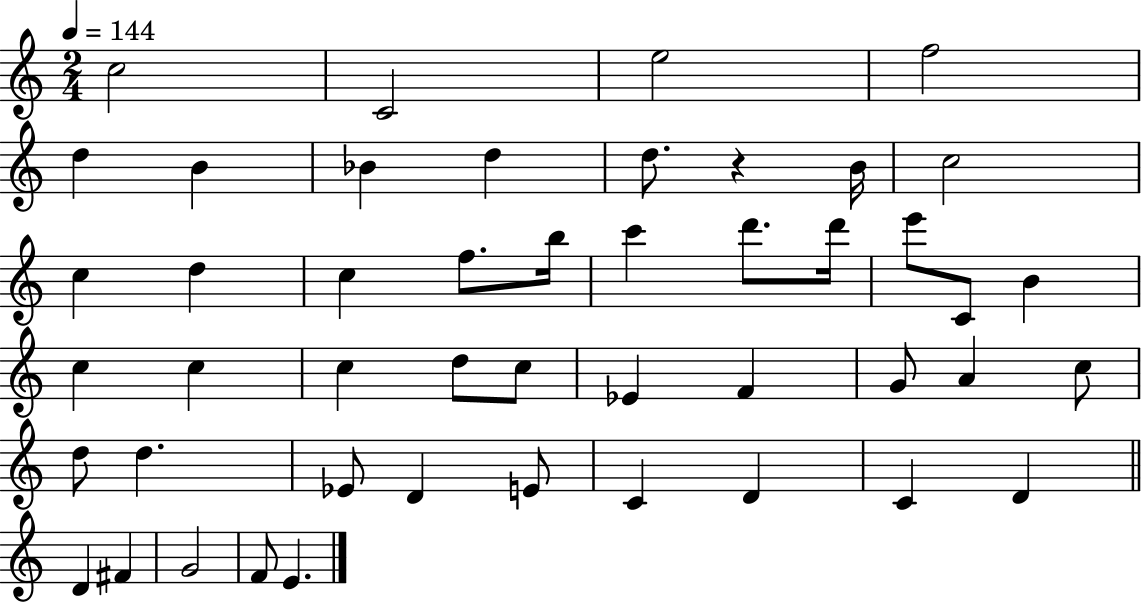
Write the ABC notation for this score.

X:1
T:
M:2/4
L:1/8
Q:1/4=144
K:C
c4 | C4 | e4 | f4 |
d2 B2 | _B2 d2 | d3/2 z2 B/2 | c4 |
c2 d2 | c2 f3/2 b/2 | c'2 d'3/2 d'/2 | e' C B2 |
c2 c2 | c2 d c | _E2 F2 | G A2 c |
d d3 | _E D2 =E | C2 D2 | C2 D2 ||
K:C
D2 ^F2 | G4 | F E3 |]